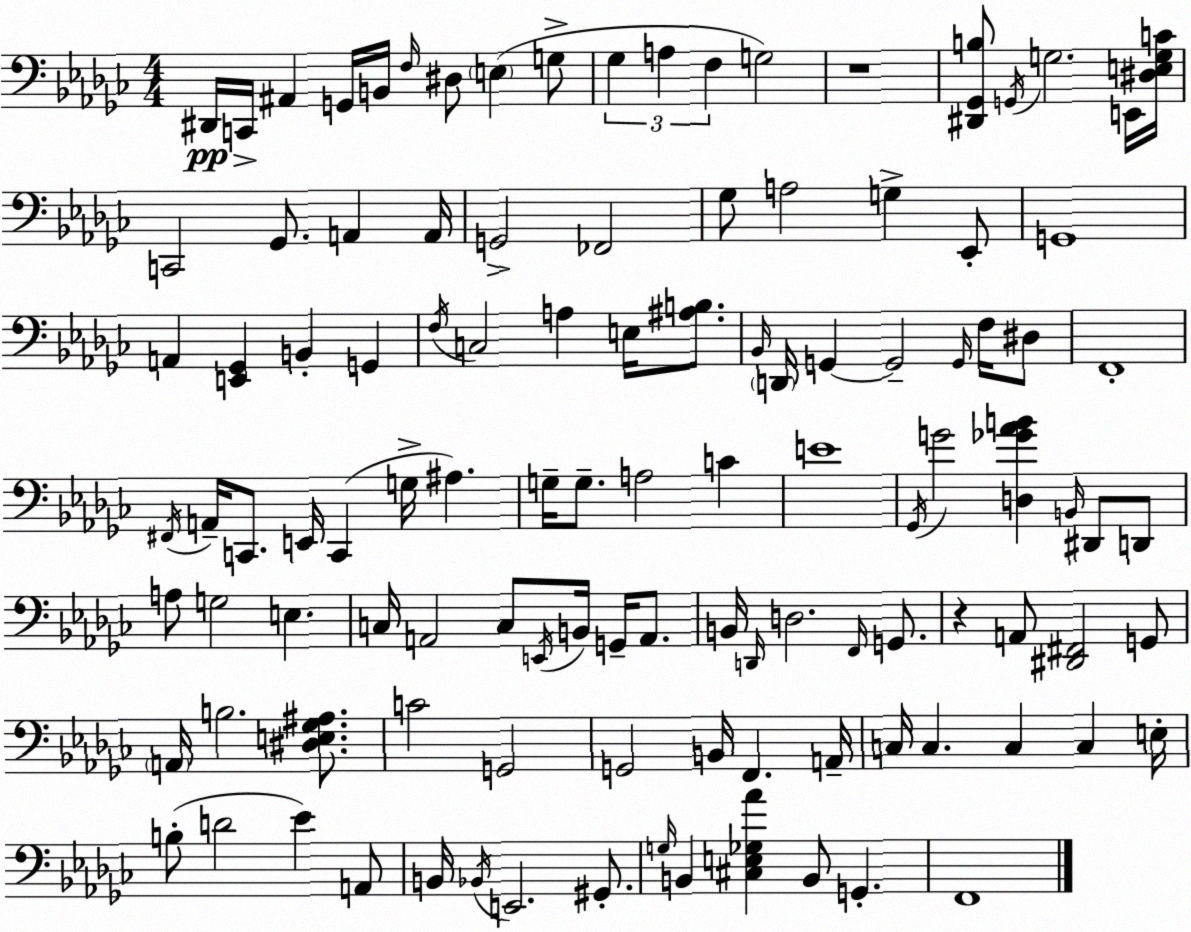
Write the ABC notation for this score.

X:1
T:
M:4/4
L:1/8
K:Ebm clef=bass
!pp!^D,,/2 !accent!=C,,/2 ^A,,2 =G,,/2 =B,,/2 {F,/2} ^D, (=E,2 !accent!=G, | (3G,2 =A,2 F,2 =G,4) | z8 | [^D,,G,,=B,] {/=G,,/2} =G,6 =E,,/2 [^D,=E,=G,=C]/2 |
=C,,4 G,,3/2 =A,,2 =A,,/2 | !accent!=G,,4 _F,,4 | G, =A,4 !accent!=G,2 .E,, | =G,,8 |
=A,,2 [=E,,G,,]2 .=B,,2 =G,,2 | {/F,/2} =C,4 =A,2 =E,/2 [^A,=B,]3/2 | {B,,/2} =D,,/2 =G,,2- !tenuto!=G,,4 {=G,,/2} F,/2 ^D, | .F,,8 |
{/^F,,/2} !tenuto!=A,,/2 =C,,3/2 =E,,/2 (=C,,2 !accent!=G,/2 ^A,3) | !tenuto!=G,/2 !tenuto!=G,3/2 =A,4 =C2 | =E8 | {/G,,/2} =G4 [=D,_GA=B]2 {=B,,/2} ^D,, =D,, |
=A, =G,4 =E,3 | =C,/2 =A,,4 =C, {/=E,,/2} =B,,/2 !tenuto!=G,,/2 =A,,3/2 | =B,,/2 {=D,,/2} =D,6 {F,,/2} =G,,3/2 | z2 =A,, [^D,,^F,,]4 =G,, |
=A,,/2 =B,6 [^D,=E,G,^A,]3/2 | =C4 =G,,4 | =G,,4 =B,,/2 F,,3 !tenuto!=A,,/2 | =C,/2 =C,3 =C,2 =C,2 .=E,/2 |
(.=B, =D4 E2) =A,, | =B,,/2 {/_B,,/2} =E,,6 .^G,,3/2 | {=G,/2} =B,,2 [^C,=E,_G,A]2 =B,, .=G,,3 | F,,8 |]